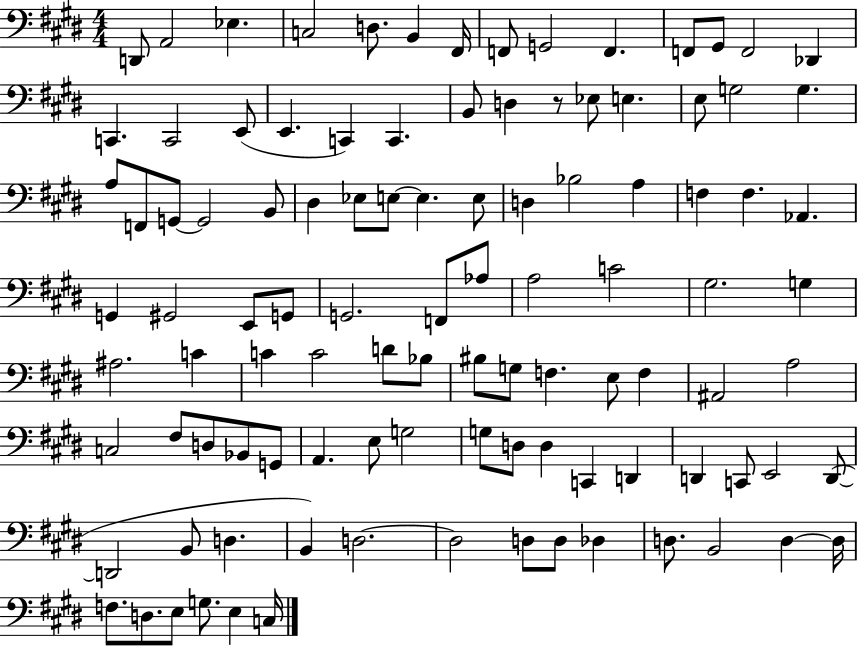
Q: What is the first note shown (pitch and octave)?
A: D2